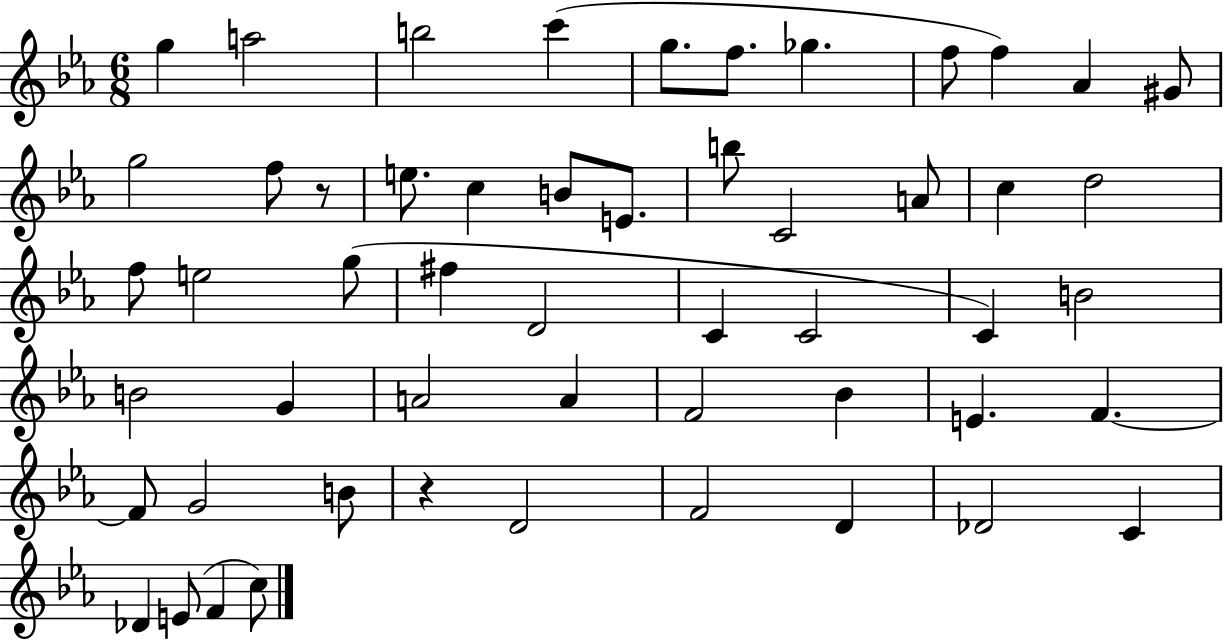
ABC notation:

X:1
T:
M:6/8
L:1/8
K:Eb
g2 =a4 | =b4 (c'2 | g3/2 f3/2 _g3 | f f2) A2 ^G |
g4 f z | =e3/2 c2 =B =E3/2 | =b C4 =A | c2 d4 |
f =e4 (g | ^f2 D4 | C2 C4 | C2) =B4 |
=B4 G2 | =A4 =A2 | F4 B2 | =E3 F3- |
F G4 =B | z2 D4 | F4 D2 | _D4 C2 |
_D2 (=E F2 c) |]